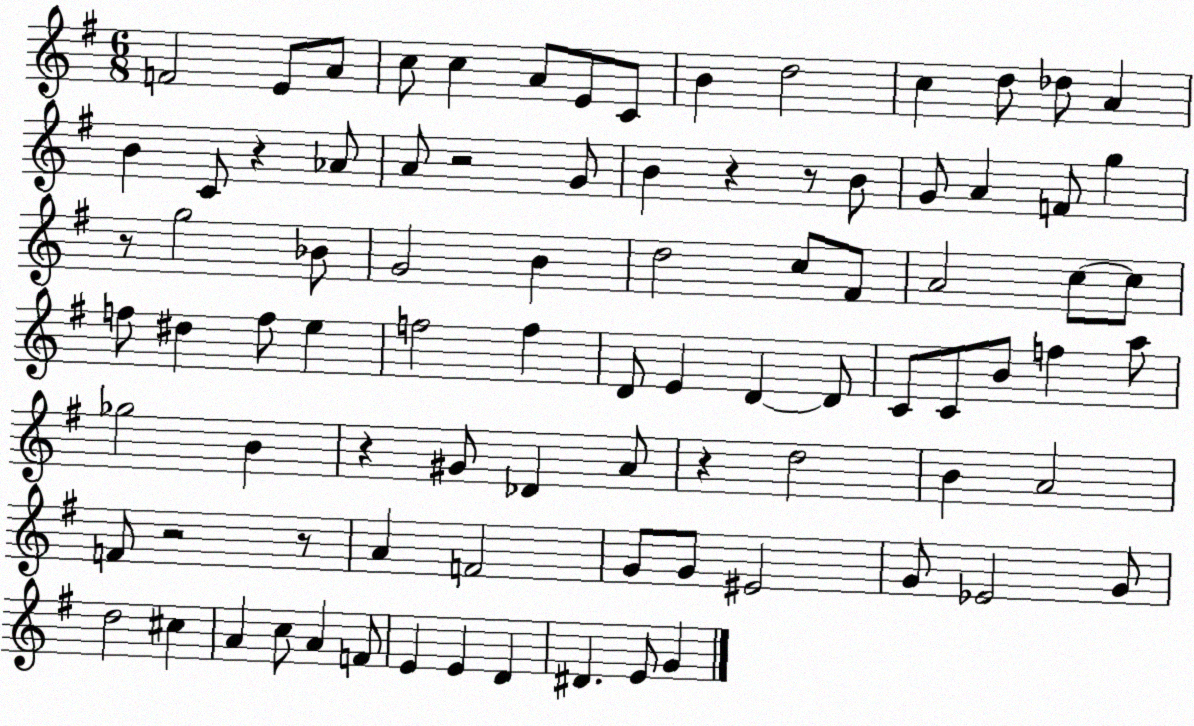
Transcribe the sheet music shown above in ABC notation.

X:1
T:
M:6/8
L:1/8
K:G
=F4 E A | c c2 A E C | B2 d4 | c2 d _d A2 |
B2 C z2 _A | A z4 G | B2 z2 z B | G A2 =F g2 |
z g4 _B | G4 B2 | d4 c F | A4 c- c |
=f ^d2 =f e2 | =f4 =f2 | D E2 D2- D | C C B =f2 a |
_g4 B2 | z2 ^G _D2 A | z2 d4 | B2 A4 |
=F z4 z | A2 =F4 | G G ^E4 | G _E4 G |
d4 ^c2 | A2 c A2 =F | E2 E2 D2 | ^D3 E G2 |]